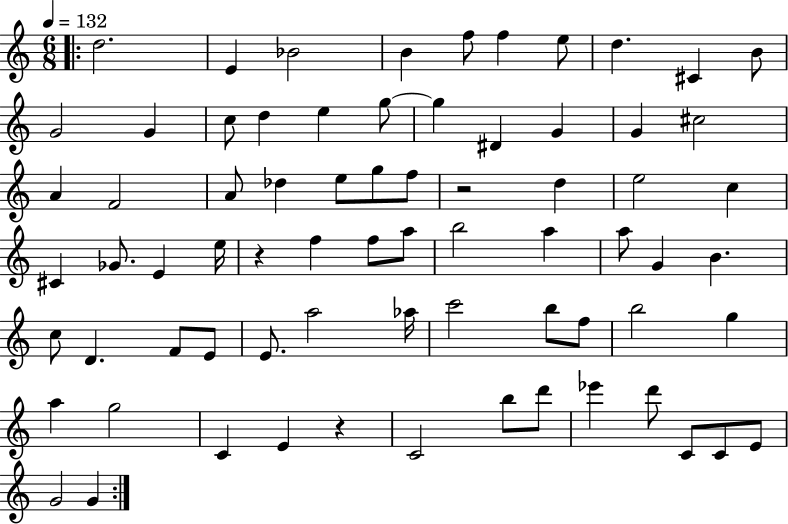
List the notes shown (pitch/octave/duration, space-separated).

D5/h. E4/q Bb4/h B4/q F5/e F5/q E5/e D5/q. C#4/q B4/e G4/h G4/q C5/e D5/q E5/q G5/e G5/q D#4/q G4/q G4/q C#5/h A4/q F4/h A4/e Db5/q E5/e G5/e F5/e R/h D5/q E5/h C5/q C#4/q Gb4/e. E4/q E5/s R/q F5/q F5/e A5/e B5/h A5/q A5/e G4/q B4/q. C5/e D4/q. F4/e E4/e E4/e. A5/h Ab5/s C6/h B5/e F5/e B5/h G5/q A5/q G5/h C4/q E4/q R/q C4/h B5/e D6/e Eb6/q D6/e C4/e C4/e E4/e G4/h G4/q